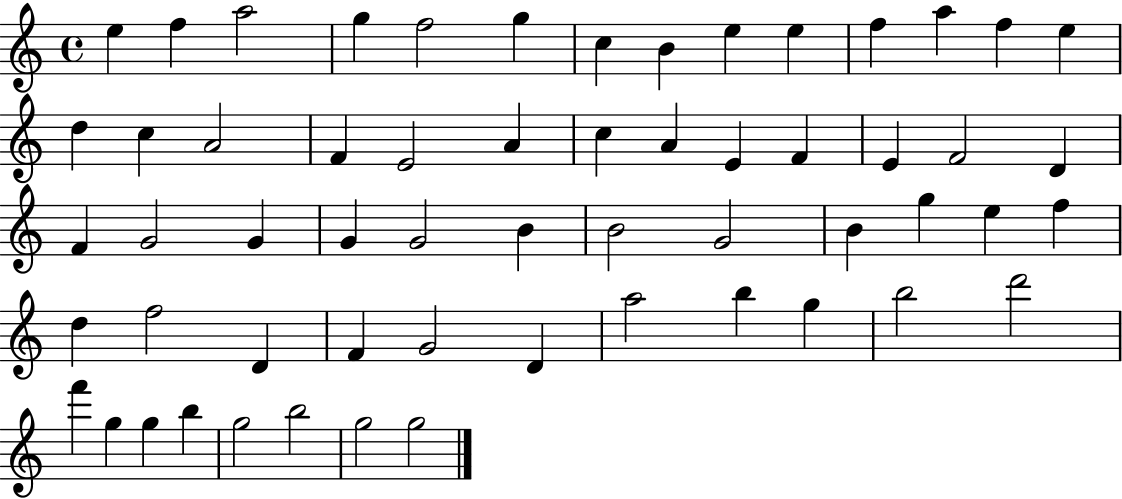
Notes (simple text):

E5/q F5/q A5/h G5/q F5/h G5/q C5/q B4/q E5/q E5/q F5/q A5/q F5/q E5/q D5/q C5/q A4/h F4/q E4/h A4/q C5/q A4/q E4/q F4/q E4/q F4/h D4/q F4/q G4/h G4/q G4/q G4/h B4/q B4/h G4/h B4/q G5/q E5/q F5/q D5/q F5/h D4/q F4/q G4/h D4/q A5/h B5/q G5/q B5/h D6/h F6/q G5/q G5/q B5/q G5/h B5/h G5/h G5/h